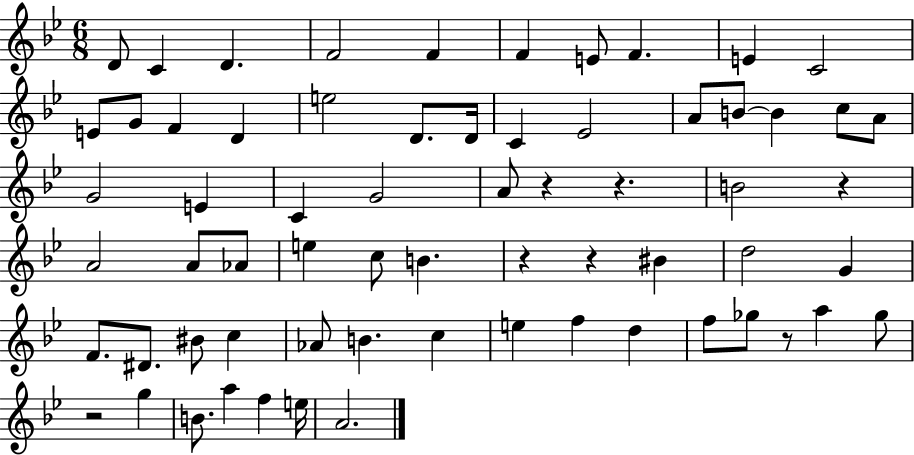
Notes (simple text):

D4/e C4/q D4/q. F4/h F4/q F4/q E4/e F4/q. E4/q C4/h E4/e G4/e F4/q D4/q E5/h D4/e. D4/s C4/q Eb4/h A4/e B4/e B4/q C5/e A4/e G4/h E4/q C4/q G4/h A4/e R/q R/q. B4/h R/q A4/h A4/e Ab4/e E5/q C5/e B4/q. R/q R/q B#4/q D5/h G4/q F4/e. D#4/e. B#4/e C5/q Ab4/e B4/q. C5/q E5/q F5/q D5/q F5/e Gb5/e R/e A5/q Gb5/e R/h G5/q B4/e. A5/q F5/q E5/s A4/h.